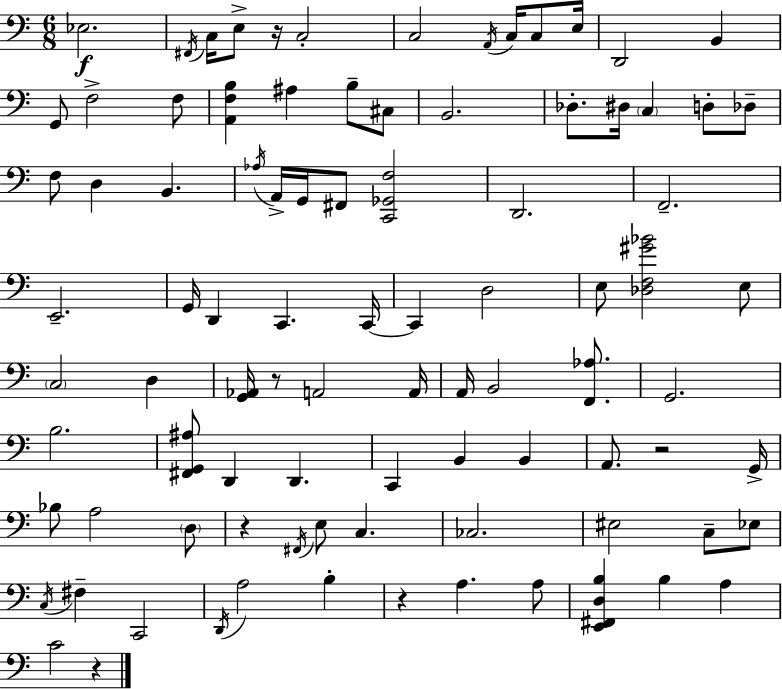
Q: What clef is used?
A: bass